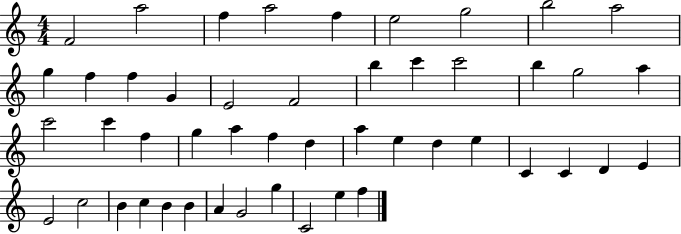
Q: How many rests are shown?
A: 0